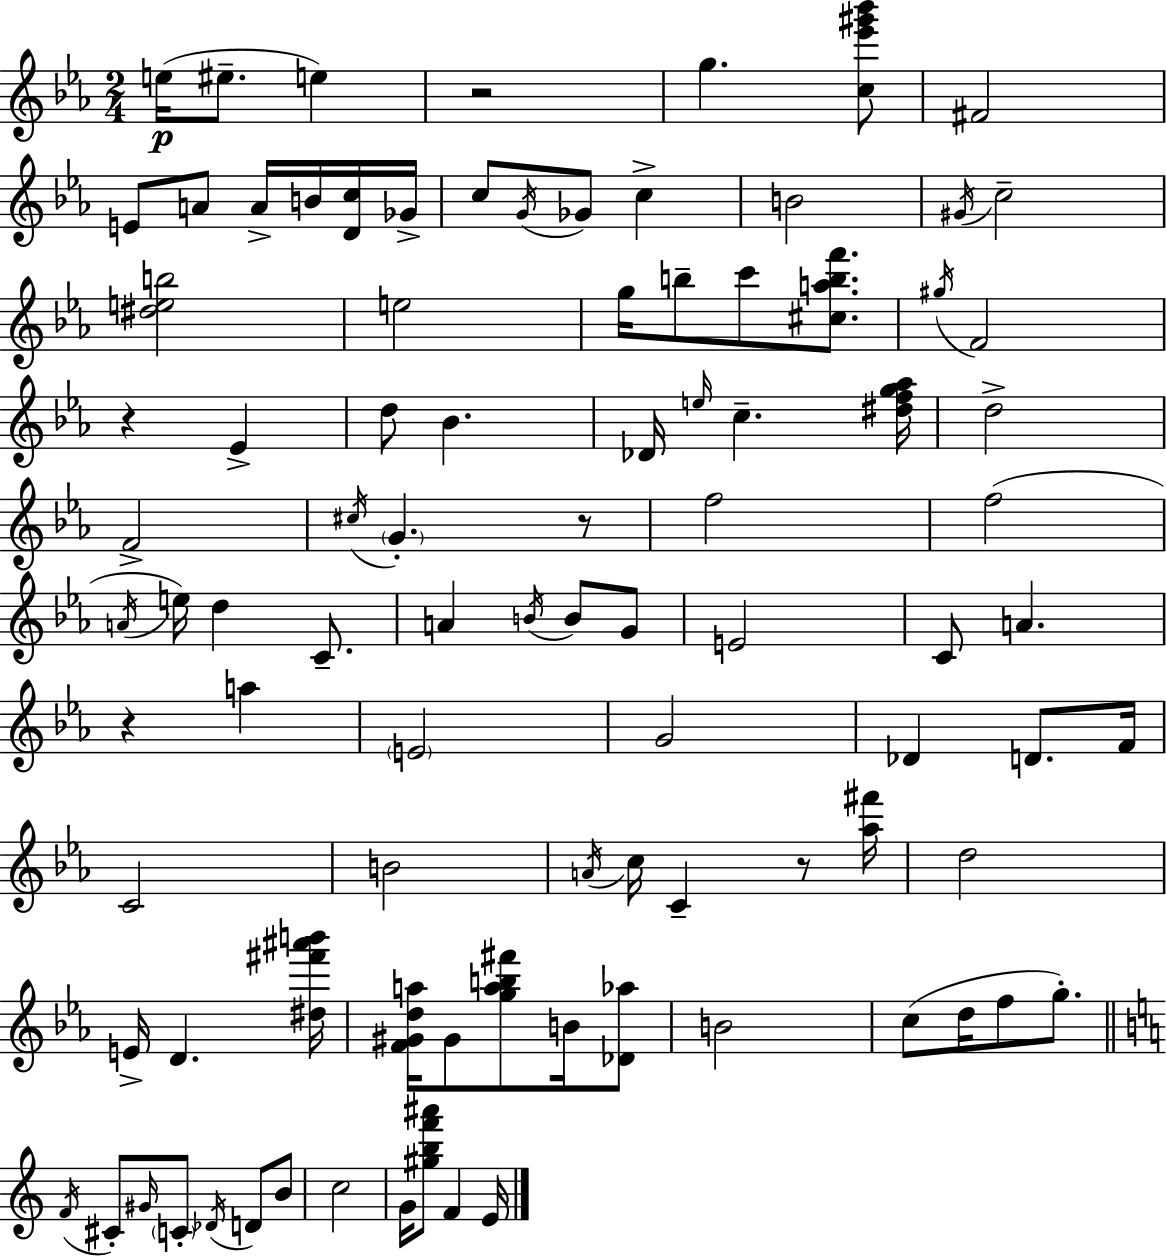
E5/s E#5/e. E5/q R/h G5/q. [C5,Eb6,G#6,Bb6]/e F#4/h E4/e A4/e A4/s B4/s [D4,C5]/s Gb4/s C5/e {G4/s} Gb4/e C5/q B4/h {G#4/s} C5/h [D#5,E5,B5]/h E5/h G5/s B5/e C6/e [C#5,A5,B5,F6]/e. {G#5/s} F4/h R/q Eb4/q D5/e Bb4/q. Db4/s {E5/s} C5/q. [D#5,F5,G5,Ab5]/s D5/h F4/h {C#5/s} G4/q. R/e F5/h F5/h {A4/s} E5/s D5/q C4/e. A4/q {B4/s} B4/e G4/e E4/h C4/e A4/q. R/q A5/q E4/h G4/h Db4/q D4/e. F4/s C4/h B4/h {A4/s} C5/s C4/q R/e [Ab5,F#6]/s D5/h E4/s D4/q. [D#5,F#6,A#6,B6]/s [F4,G#4,D5,A5]/s G#4/e [G5,A5,B5,F#6]/e B4/s [Db4,Ab5]/e B4/h C5/e D5/s F5/e G5/e. {F4/s} C#4/e {G#4/s} C4/e {Db4/s} D4/e B4/e C5/h G4/s [G#5,B5,F6,A#6]/e F4/q E4/s